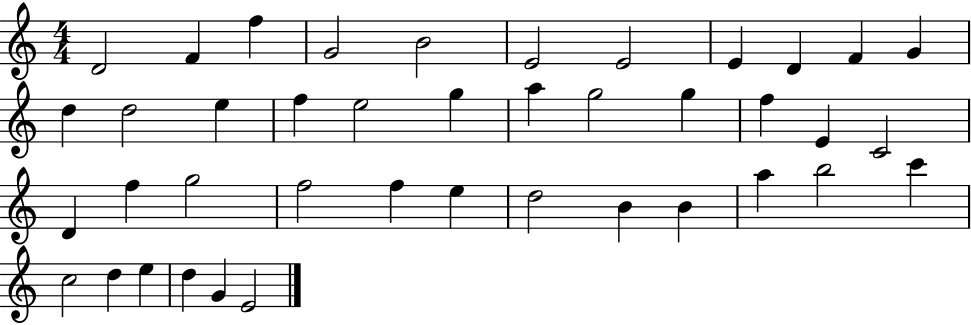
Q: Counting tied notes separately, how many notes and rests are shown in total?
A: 41